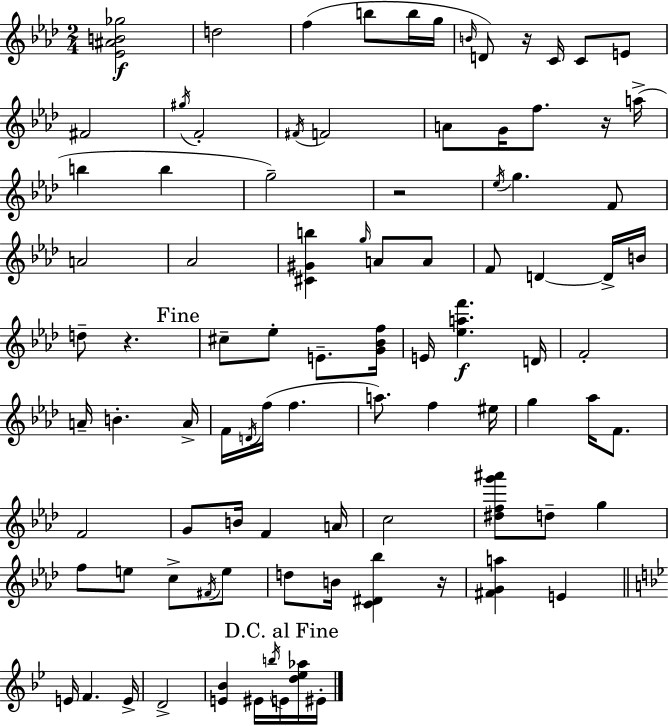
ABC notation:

X:1
T:
M:2/4
L:1/8
K:Fm
!f![E^A=B_g]4 | =d4 | (f2 =b =b/2 g/2 | {=B/2} =D) z/2 C/2 C =E |
^F4 | {/^g/2} .F4 | {/^F/2} =F4 | =A G/2 f3/2 z/2 (!accent!=a/2 |
=b2 =b2 | !tenuto!g4) | z4 | {/e/2} g3 F |
=A4 | A4 | [^C^G=b]2 {=g/2} =A =A | F =D2- !accent!=D/2 =B/2 |
!tenuto!=d z3 "^Fine"| !tenuto!^c .e !tenuto!=E3/2 [GBf]/2 | =E/2 !f![_e=af']3 =D/2 | .F4 |
!tenuto!=A/2 .=B3 !accent!=A/2 | F/2 {/=D/2} (f/2 f3 | =a3/2) f2 ^e/2 | g2 a/2 F3/2 |
F4 | G =B/2 F2 =A/2 | c4 | [^dfg'^a'] !tenuto!=d g2 |
f =e !accent!c {/^F/2} =e | =d =B/2 [C^D_b]2 z/2 | [^FG=a]2 =E2 ||
K:Bb
=E/2 F3 !accent!=E/2 | !accent!D4 | [=EB]2 ^E/2 {/=b/2} =E/2 [d_e_a]/2 .^E/2 "^D.C. al Fine"|]